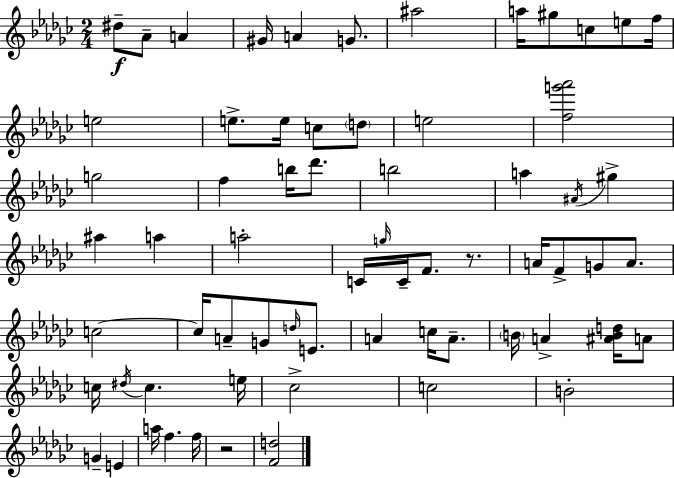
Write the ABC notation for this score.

X:1
T:
M:2/4
L:1/8
K:Ebm
!f!!tenuto!^d !tenuto!A =A2 | ^G/2 =A2 =G3/2 | ^a4 | =a/2 ^g =c =e f/2 |
=e4 | !accent!=e3/2 =e/2 =c =d | =e4 | [f=g'a']4 |
=g4 | f2 =b/2 d'3/2 | =b4 | =a2 {/^A/2} !accent!^g2 |
^a2 =a2 | .=a4 | =C/2 {=g/2} !tenuto!=C/2 F3/2 z3/2 | =A/2 !accent!F =G =A3/2 |
=c4- | =c/2 !tenuto!=A =G {=d/2} =E3/2 | =A2 =c/2 !tenuto!=A3/2 | =B/2 !accent!=A2 [^A=B=d]/2 =A |
=c/2 {/^d/2} =c3 =e/2 | !accent!c4 | =c4 | .=B4 |
!tenuto!=G2 =E2 | =a/2 f3 f/2 | z4 | [F=d]4 |]